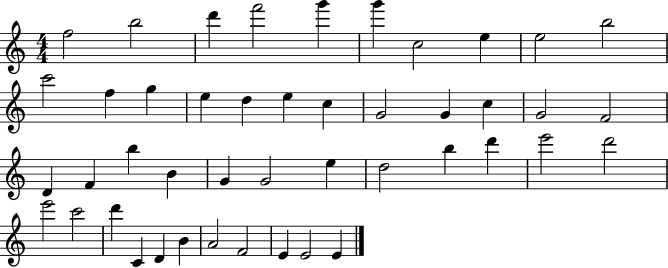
F5/h B5/h D6/q F6/h G6/q G6/q C5/h E5/q E5/h B5/h C6/h F5/q G5/q E5/q D5/q E5/q C5/q G4/h G4/q C5/q G4/h F4/h D4/q F4/q B5/q B4/q G4/q G4/h E5/q D5/h B5/q D6/q E6/h D6/h E6/h C6/h D6/q C4/q D4/q B4/q A4/h F4/h E4/q E4/h E4/q